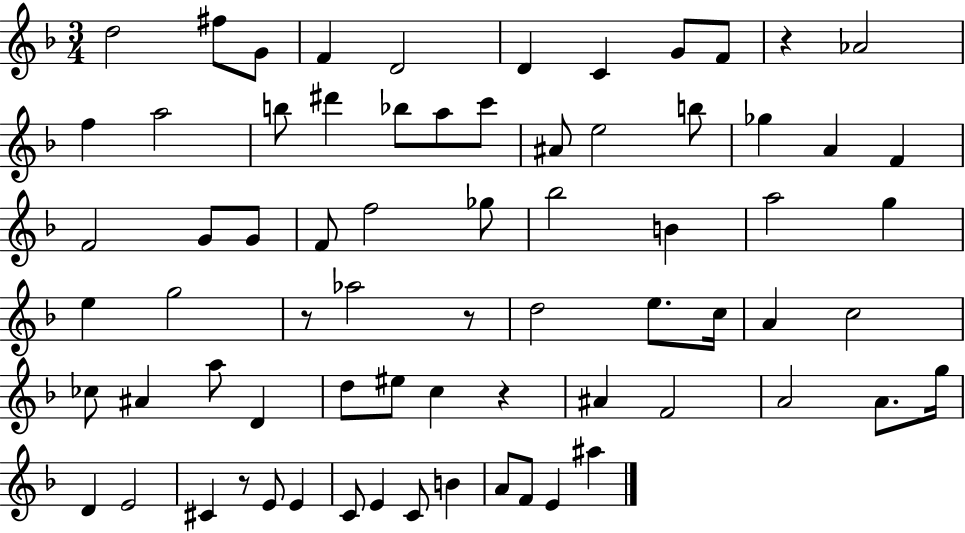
{
  \clef treble
  \numericTimeSignature
  \time 3/4
  \key f \major
  d''2 fis''8 g'8 | f'4 d'2 | d'4 c'4 g'8 f'8 | r4 aes'2 | \break f''4 a''2 | b''8 dis'''4 bes''8 a''8 c'''8 | ais'8 e''2 b''8 | ges''4 a'4 f'4 | \break f'2 g'8 g'8 | f'8 f''2 ges''8 | bes''2 b'4 | a''2 g''4 | \break e''4 g''2 | r8 aes''2 r8 | d''2 e''8. c''16 | a'4 c''2 | \break ces''8 ais'4 a''8 d'4 | d''8 eis''8 c''4 r4 | ais'4 f'2 | a'2 a'8. g''16 | \break d'4 e'2 | cis'4 r8 e'8 e'4 | c'8 e'4 c'8 b'4 | a'8 f'8 e'4 ais''4 | \break \bar "|."
}